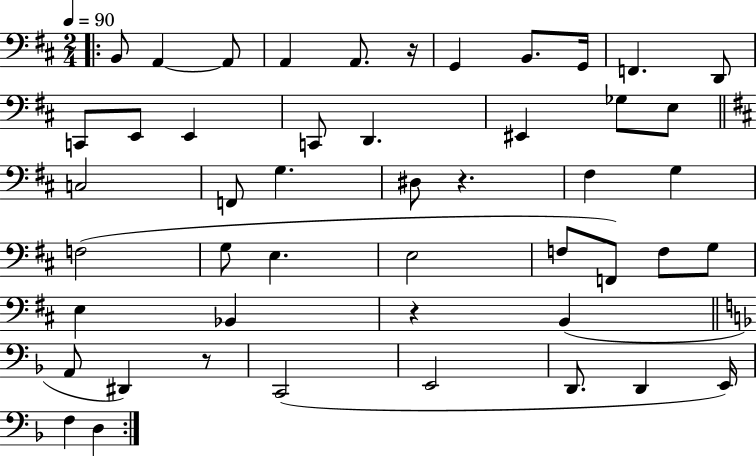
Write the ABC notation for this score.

X:1
T:
M:2/4
L:1/8
Q:1/4=90
K:D clef=bass
|: B,, A,,2- A,, | A,,2 A,,3/2 z/2 | G,,2 B,,3/2 G,,/2 | =F,,3 D,, |
=C,, E,, E,,2 | =C,, D,,3 | ^E,,2 _G, =E, ||
K:Bm clef=bass
=C,4 | =F,, G,3 | ^D, z3 | F,2 G,2 |
(=F,4 | G, E,3 | E,4 | =F, =F,,) =F, G, |
E,2 _B,,2 | z2 (B,,2 ||
K:Dm clef=bass
A,, ^D,,2) z | (C,,4 | E,,4 | D,,3/2 D,,2 E,,/2) |
F,2 D,2 :|